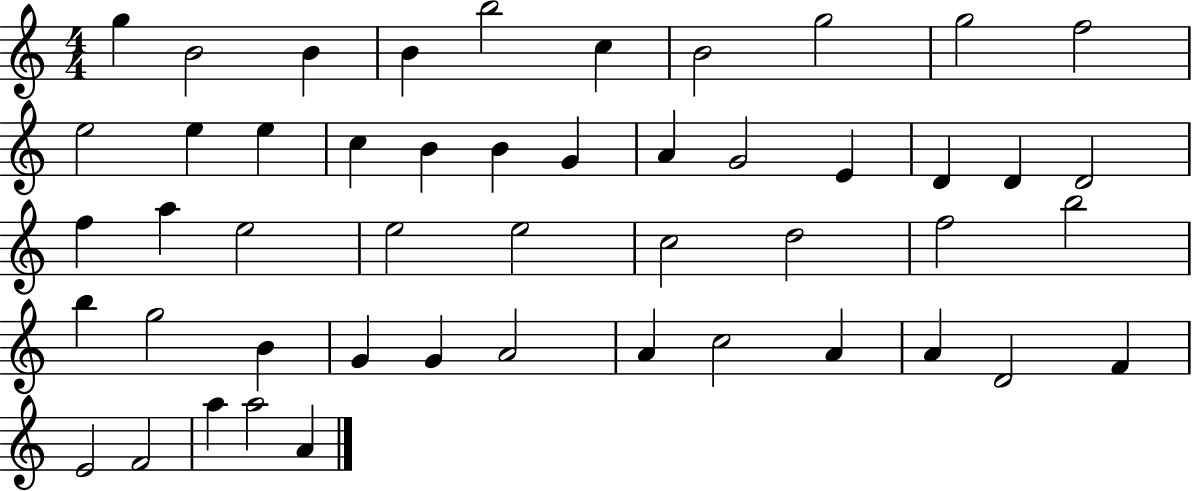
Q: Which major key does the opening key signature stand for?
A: C major